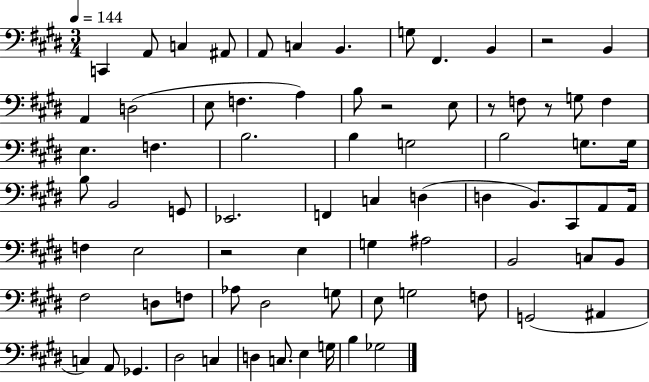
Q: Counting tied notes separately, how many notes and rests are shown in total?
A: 76